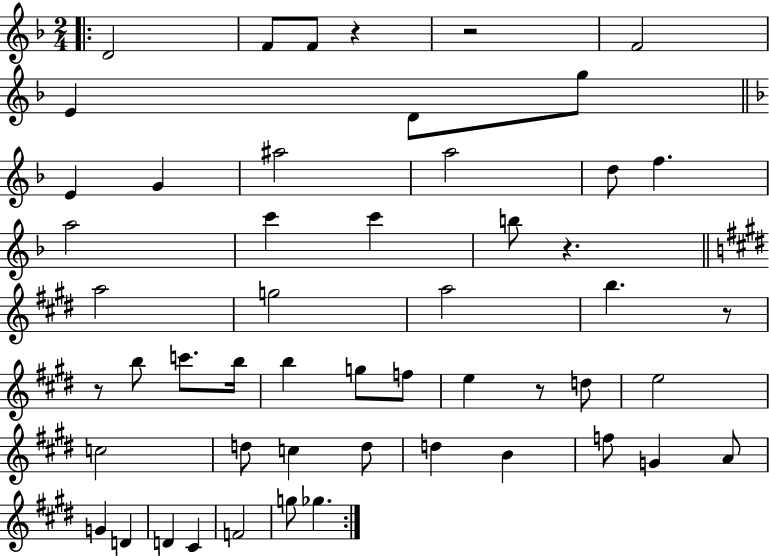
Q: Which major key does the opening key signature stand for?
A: F major